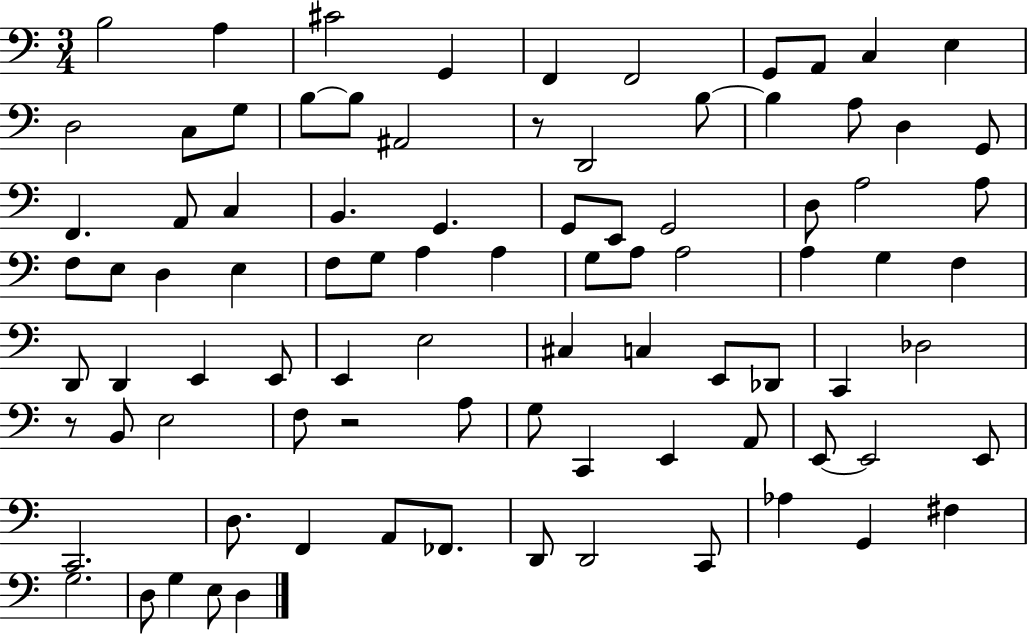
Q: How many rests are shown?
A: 3